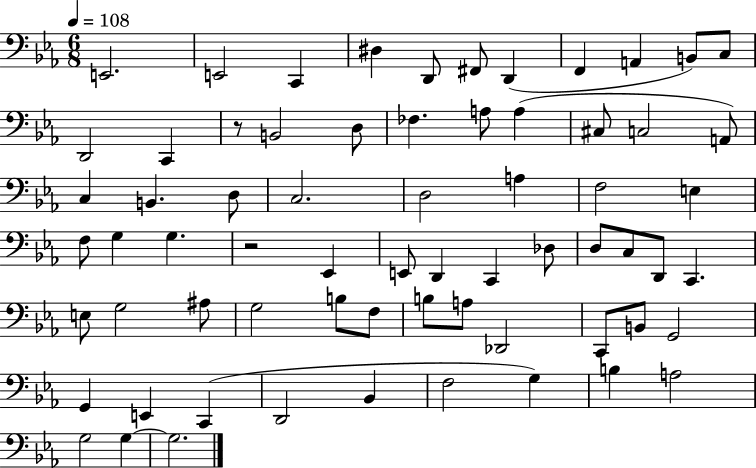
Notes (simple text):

E2/h. E2/h C2/q D#3/q D2/e F#2/e D2/q F2/q A2/q B2/e C3/e D2/h C2/q R/e B2/h D3/e Fb3/q. A3/e A3/q C#3/e C3/h A2/e C3/q B2/q. D3/e C3/h. D3/h A3/q F3/h E3/q F3/e G3/q G3/q. R/h Eb2/q E2/e D2/q C2/q Db3/e D3/e C3/e D2/e C2/q. E3/e G3/h A#3/e G3/h B3/e F3/e B3/e A3/e Db2/h C2/e B2/e G2/h G2/q E2/q C2/q D2/h Bb2/q F3/h G3/q B3/q A3/h G3/h G3/q G3/h.